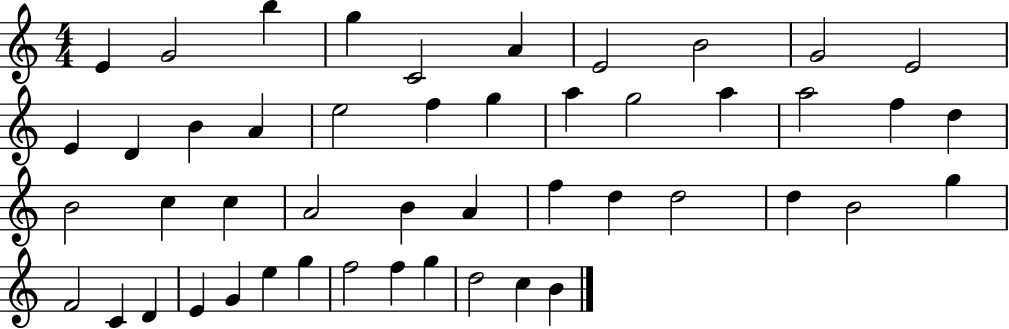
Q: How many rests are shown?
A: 0